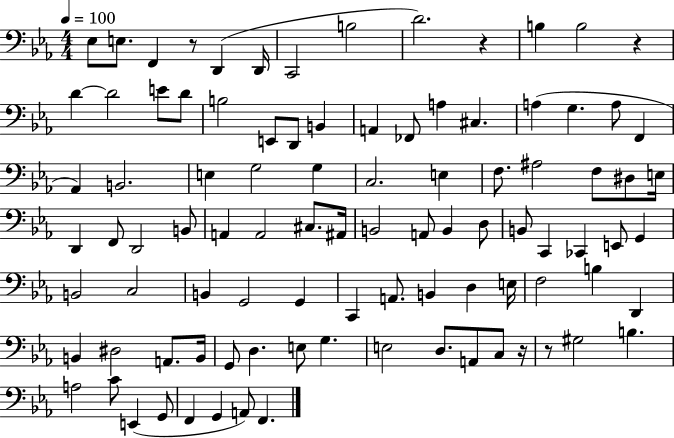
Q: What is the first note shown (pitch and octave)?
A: Eb3